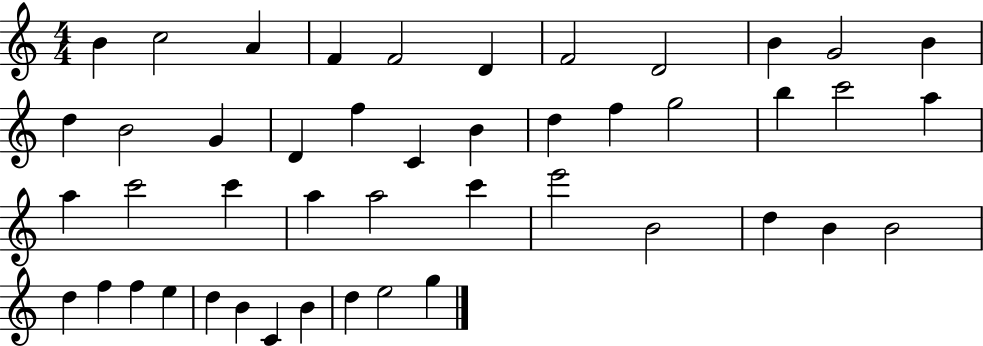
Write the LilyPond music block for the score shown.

{
  \clef treble
  \numericTimeSignature
  \time 4/4
  \key c \major
  b'4 c''2 a'4 | f'4 f'2 d'4 | f'2 d'2 | b'4 g'2 b'4 | \break d''4 b'2 g'4 | d'4 f''4 c'4 b'4 | d''4 f''4 g''2 | b''4 c'''2 a''4 | \break a''4 c'''2 c'''4 | a''4 a''2 c'''4 | e'''2 b'2 | d''4 b'4 b'2 | \break d''4 f''4 f''4 e''4 | d''4 b'4 c'4 b'4 | d''4 e''2 g''4 | \bar "|."
}